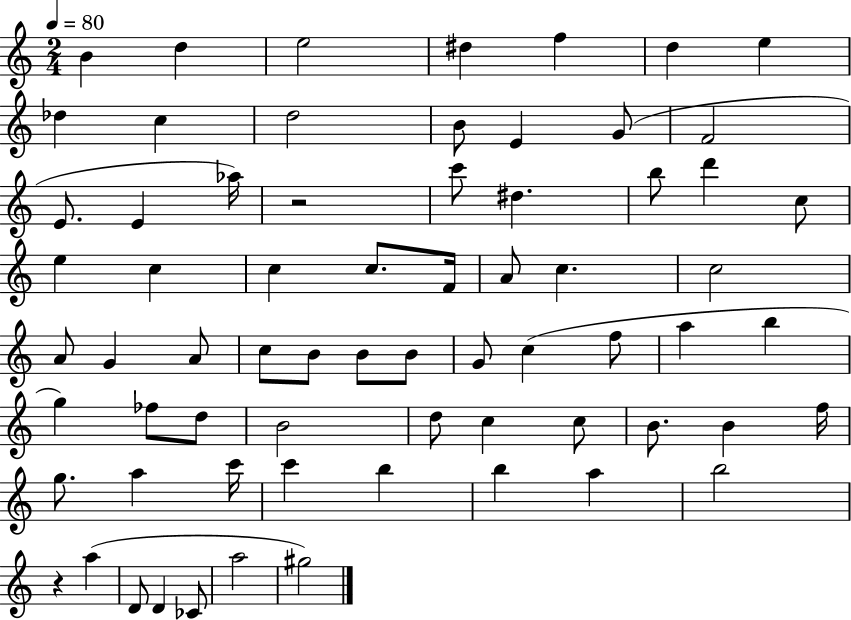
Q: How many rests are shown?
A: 2